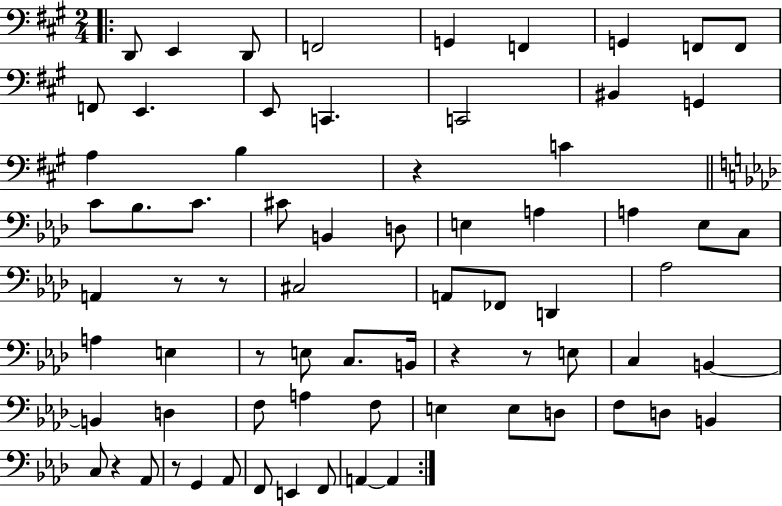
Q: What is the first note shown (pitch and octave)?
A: D2